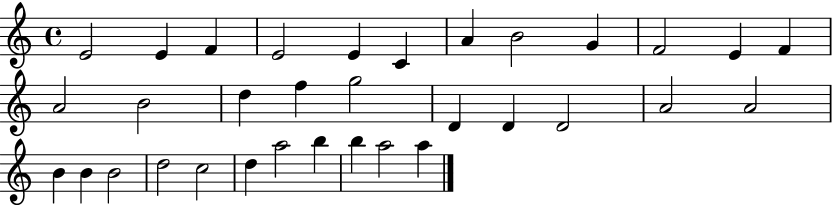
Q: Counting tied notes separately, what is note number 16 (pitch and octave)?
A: F5